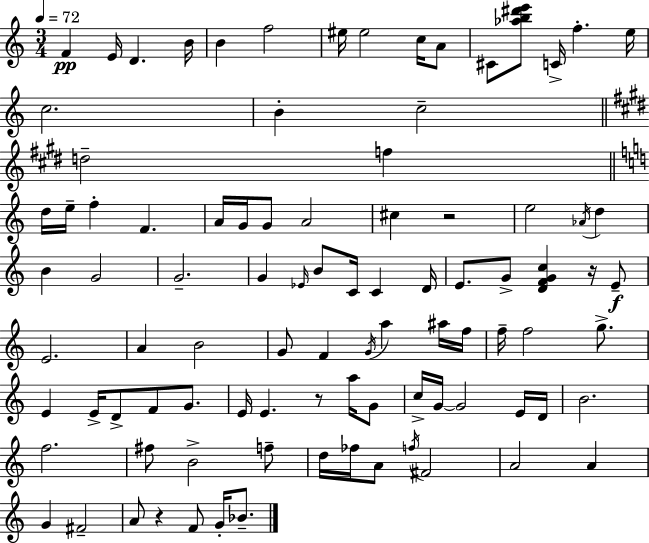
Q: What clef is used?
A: treble